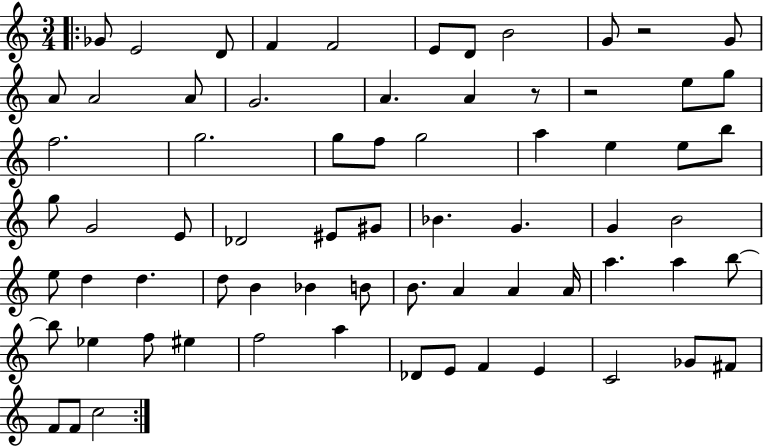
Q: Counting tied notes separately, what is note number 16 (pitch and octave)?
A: A4